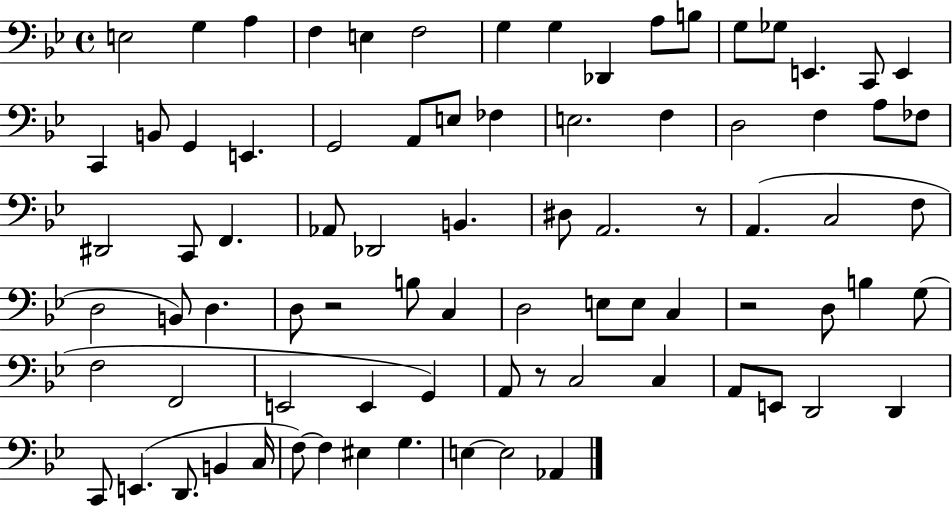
{
  \clef bass
  \time 4/4
  \defaultTimeSignature
  \key bes \major
  e2 g4 a4 | f4 e4 f2 | g4 g4 des,4 a8 b8 | g8 ges8 e,4. c,8 e,4 | \break c,4 b,8 g,4 e,4. | g,2 a,8 e8 fes4 | e2. f4 | d2 f4 a8 fes8 | \break dis,2 c,8 f,4. | aes,8 des,2 b,4. | dis8 a,2. r8 | a,4.( c2 f8 | \break d2 b,8) d4. | d8 r2 b8 c4 | d2 e8 e8 c4 | r2 d8 b4 g8( | \break f2 f,2 | e,2 e,4 g,4) | a,8 r8 c2 c4 | a,8 e,8 d,2 d,4 | \break c,8 e,4.( d,8. b,4 c16 | f8~) f4 eis4 g4. | e4~ e2 aes,4 | \bar "|."
}